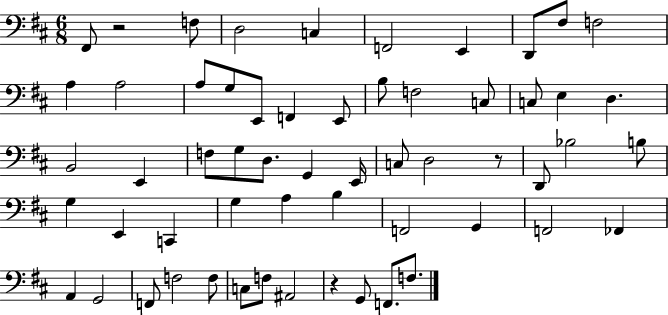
{
  \clef bass
  \numericTimeSignature
  \time 6/8
  \key d \major
  fis,8 r2 f8 | d2 c4 | f,2 e,4 | d,8 fis8 f2 | \break a4 a2 | a8 g8 e,8 f,4 e,8 | b8 f2 c8 | c8 e4 d4. | \break b,2 e,4 | f8 g8 d8. g,4 e,16 | c8 d2 r8 | d,8 bes2 b8 | \break g4 e,4 c,4 | g4 a4 b4 | f,2 g,4 | f,2 fes,4 | \break a,4 g,2 | f,8 f2 f8 | c8 f8 ais,2 | r4 g,8 f,8. f8. | \break \bar "|."
}